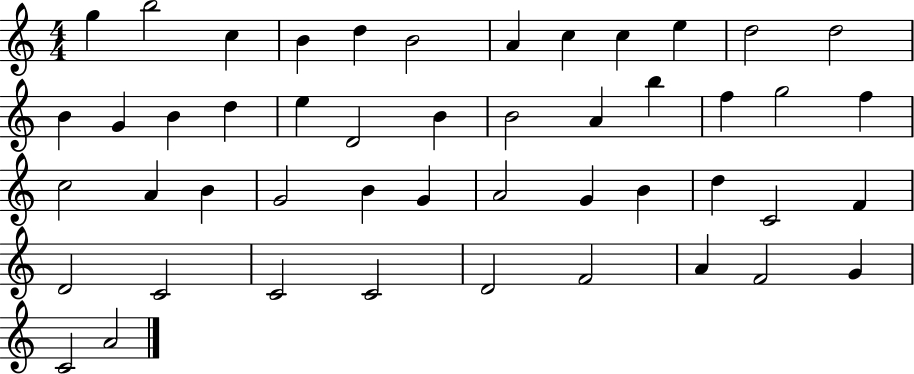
G5/q B5/h C5/q B4/q D5/q B4/h A4/q C5/q C5/q E5/q D5/h D5/h B4/q G4/q B4/q D5/q E5/q D4/h B4/q B4/h A4/q B5/q F5/q G5/h F5/q C5/h A4/q B4/q G4/h B4/q G4/q A4/h G4/q B4/q D5/q C4/h F4/q D4/h C4/h C4/h C4/h D4/h F4/h A4/q F4/h G4/q C4/h A4/h